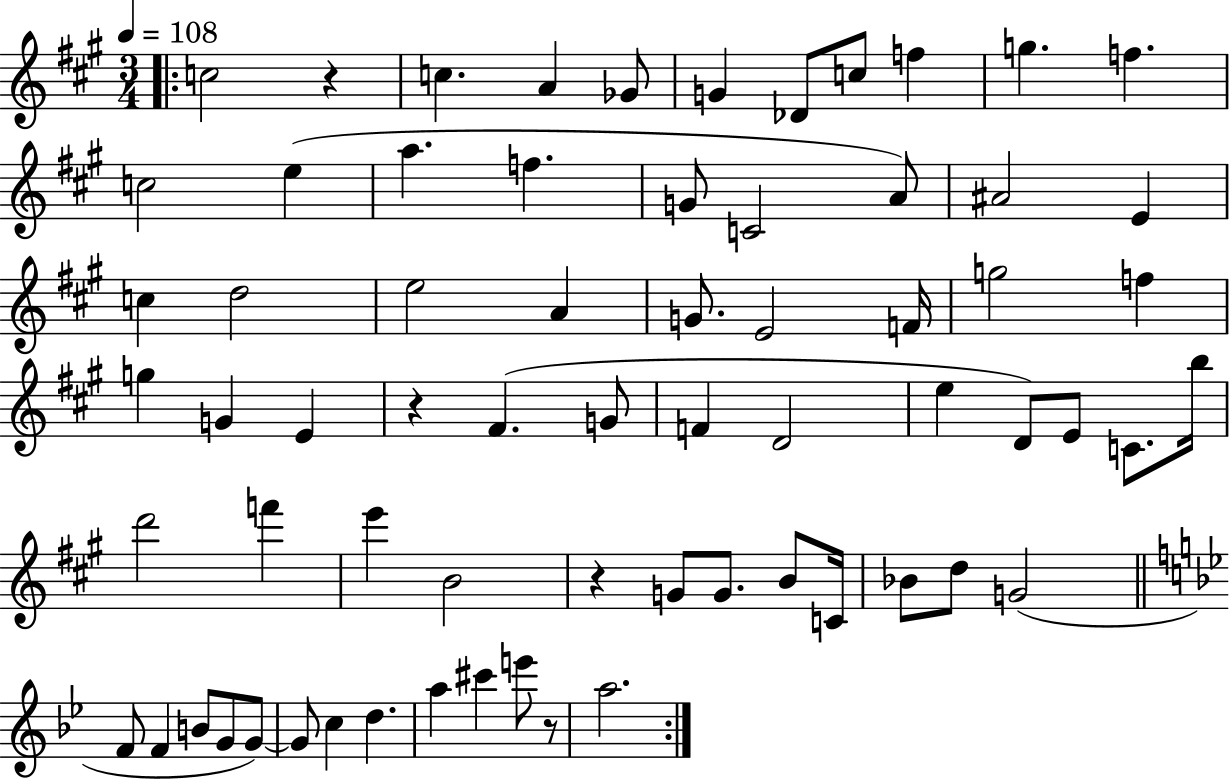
{
  \clef treble
  \numericTimeSignature
  \time 3/4
  \key a \major
  \tempo 4 = 108
  \repeat volta 2 { \bar ".|:" c''2 r4 | c''4. a'4 ges'8 | g'4 des'8 c''8 f''4 | g''4. f''4. | \break c''2 e''4( | a''4. f''4. | g'8 c'2 a'8) | ais'2 e'4 | \break c''4 d''2 | e''2 a'4 | g'8. e'2 f'16 | g''2 f''4 | \break g''4 g'4 e'4 | r4 fis'4.( g'8 | f'4 d'2 | e''4 d'8) e'8 c'8. b''16 | \break d'''2 f'''4 | e'''4 b'2 | r4 g'8 g'8. b'8 c'16 | bes'8 d''8 g'2( | \break \bar "||" \break \key g \minor f'8 f'4 b'8 g'8 g'8~) | g'8 c''4 d''4. | a''4 cis'''4 e'''8 r8 | a''2. | \break }
}